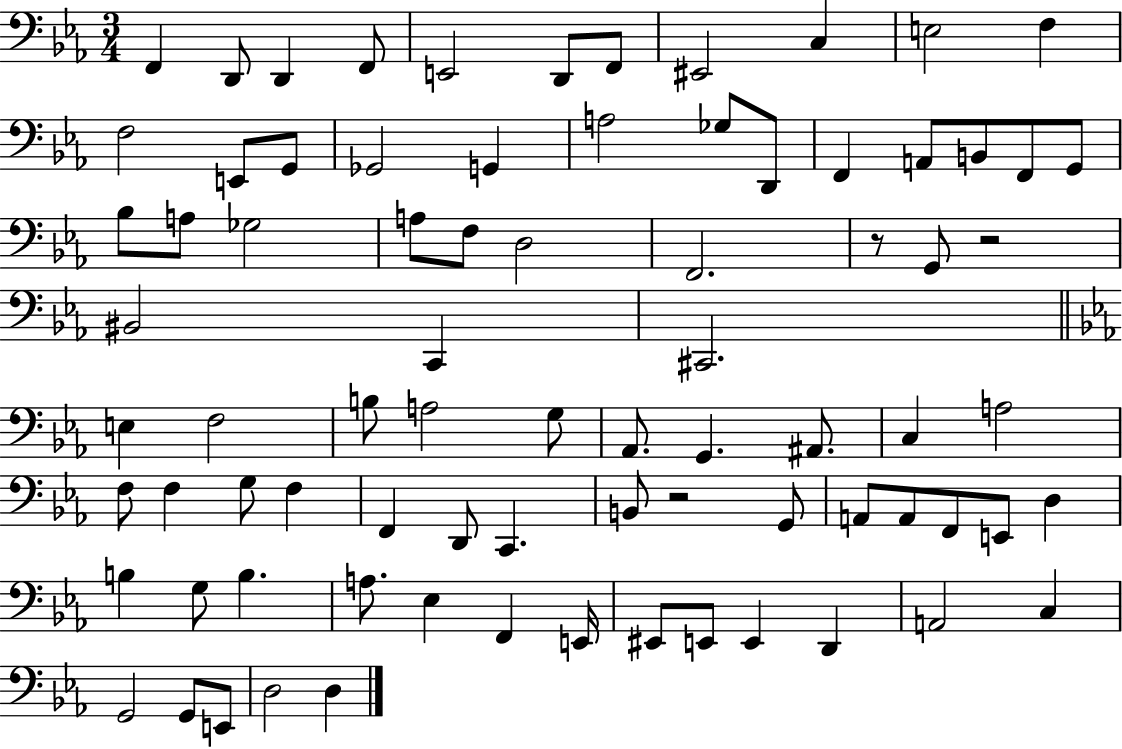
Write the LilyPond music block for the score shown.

{
  \clef bass
  \numericTimeSignature
  \time 3/4
  \key ees \major
  f,4 d,8 d,4 f,8 | e,2 d,8 f,8 | eis,2 c4 | e2 f4 | \break f2 e,8 g,8 | ges,2 g,4 | a2 ges8 d,8 | f,4 a,8 b,8 f,8 g,8 | \break bes8 a8 ges2 | a8 f8 d2 | f,2. | r8 g,8 r2 | \break bis,2 c,4 | cis,2. | \bar "||" \break \key ees \major e4 f2 | b8 a2 g8 | aes,8. g,4. ais,8. | c4 a2 | \break f8 f4 g8 f4 | f,4 d,8 c,4. | b,8 r2 g,8 | a,8 a,8 f,8 e,8 d4 | \break b4 g8 b4. | a8. ees4 f,4 e,16 | eis,8 e,8 e,4 d,4 | a,2 c4 | \break g,2 g,8 e,8 | d2 d4 | \bar "|."
}